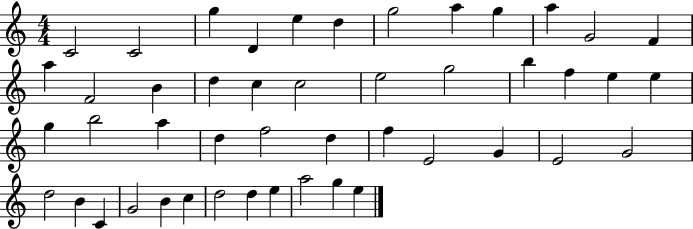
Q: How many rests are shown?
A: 0